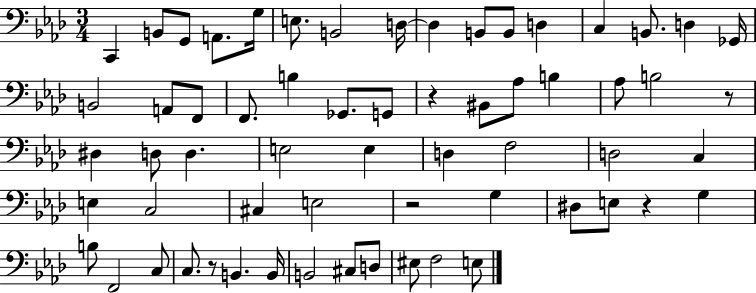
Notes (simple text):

C2/q B2/e G2/e A2/e. G3/s E3/e. B2/h D3/s D3/q B2/e B2/e D3/q C3/q B2/e. D3/q Gb2/s B2/h A2/e F2/e F2/e. B3/q Gb2/e. G2/e R/q B#2/e Ab3/e B3/q Ab3/e B3/h R/e D#3/q D3/e D3/q. E3/h E3/q D3/q F3/h D3/h C3/q E3/q C3/h C#3/q E3/h R/h G3/q D#3/e E3/e R/q G3/q B3/e F2/h C3/e C3/e. R/e B2/q. B2/s B2/h C#3/e D3/e E#3/e F3/h E3/e